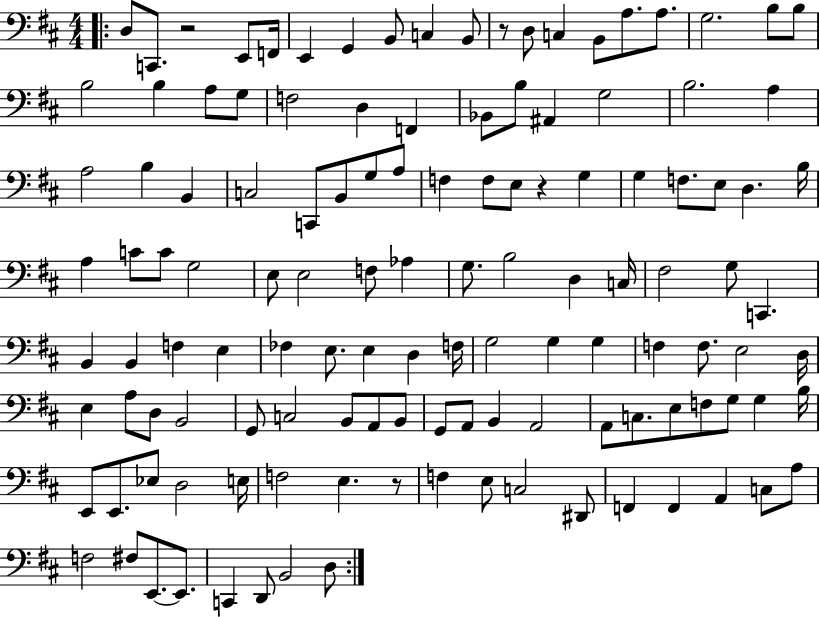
{
  \clef bass
  \numericTimeSignature
  \time 4/4
  \key d \major
  \repeat volta 2 { \bar ".|:" d8 c,8. r2 e,8 f,16 | e,4 g,4 b,8 c4 b,8 | r8 d8 c4 b,8 a8. a8. | g2. b8 b8 | \break b2 b4 a8 g8 | f2 d4 f,4 | bes,8 b8 ais,4 g2 | b2. a4 | \break a2 b4 b,4 | c2 c,8 b,8 g8 a8 | f4 f8 e8 r4 g4 | g4 f8. e8 d4. b16 | \break a4 c'8 c'8 g2 | e8 e2 f8 aes4 | g8. b2 d4 c16 | fis2 g8 c,4. | \break b,4 b,4 f4 e4 | fes4 e8. e4 d4 f16 | g2 g4 g4 | f4 f8. e2 d16 | \break e4 a8 d8 b,2 | g,8 c2 b,8 a,8 b,8 | g,8 a,8 b,4 a,2 | a,8 c8. e8 f8 g8 g4 b16 | \break e,8 e,8. ees8 d2 e16 | f2 e4. r8 | f4 e8 c2 dis,8 | f,4 f,4 a,4 c8 a8 | \break f2 fis8 e,8.~ e,8. | c,4 d,8 b,2 d8 | }
}